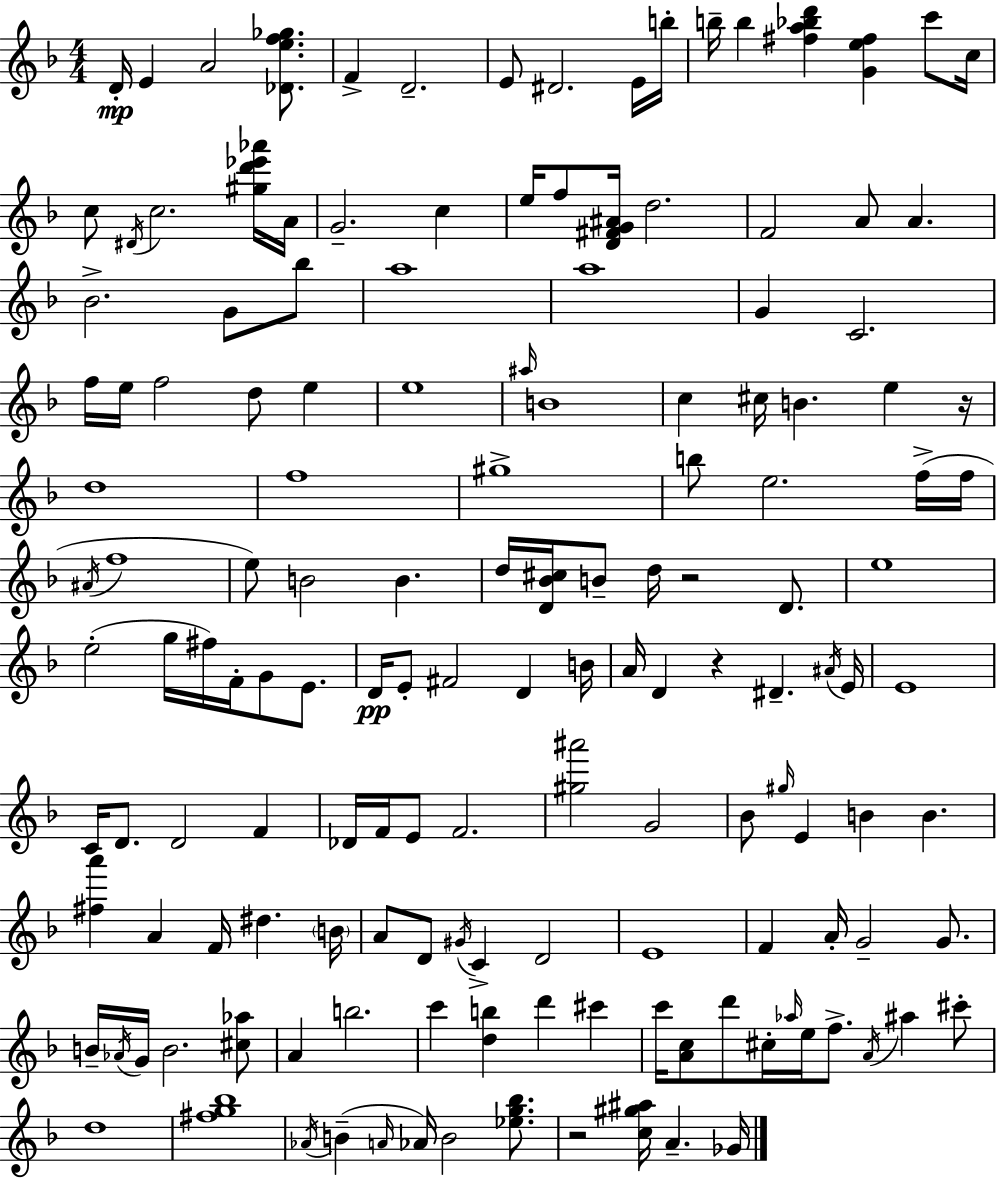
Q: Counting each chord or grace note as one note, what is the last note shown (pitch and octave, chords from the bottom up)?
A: Gb4